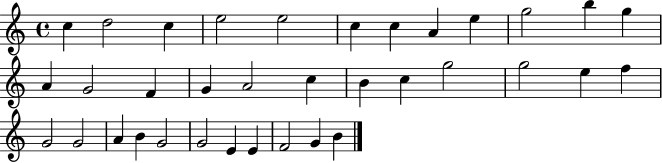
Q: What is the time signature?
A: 4/4